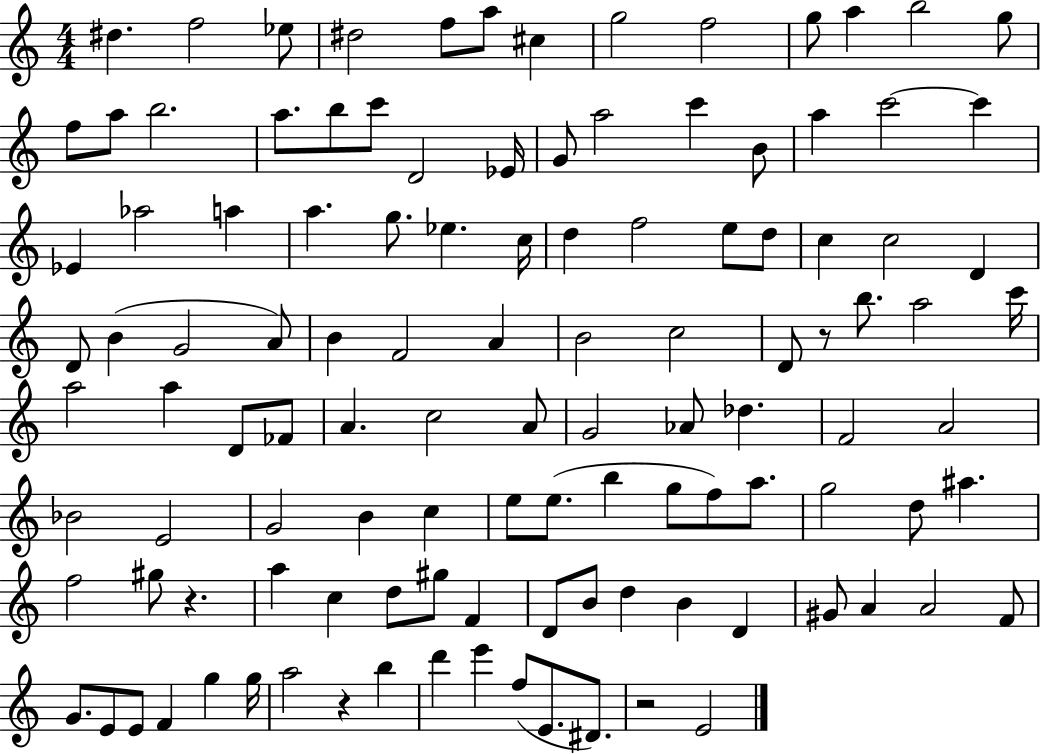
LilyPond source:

{
  \clef treble
  \numericTimeSignature
  \time 4/4
  \key c \major
  dis''4. f''2 ees''8 | dis''2 f''8 a''8 cis''4 | g''2 f''2 | g''8 a''4 b''2 g''8 | \break f''8 a''8 b''2. | a''8. b''8 c'''8 d'2 ees'16 | g'8 a''2 c'''4 b'8 | a''4 c'''2~ c'''4 | \break ees'4 aes''2 a''4 | a''4. g''8. ees''4. c''16 | d''4 f''2 e''8 d''8 | c''4 c''2 d'4 | \break d'8 b'4( g'2 a'8) | b'4 f'2 a'4 | b'2 c''2 | d'8 r8 b''8. a''2 c'''16 | \break a''2 a''4 d'8 fes'8 | a'4. c''2 a'8 | g'2 aes'8 des''4. | f'2 a'2 | \break bes'2 e'2 | g'2 b'4 c''4 | e''8 e''8.( b''4 g''8 f''8) a''8. | g''2 d''8 ais''4. | \break f''2 gis''8 r4. | a''4 c''4 d''8 gis''8 f'4 | d'8 b'8 d''4 b'4 d'4 | gis'8 a'4 a'2 f'8 | \break g'8. e'8 e'8 f'4 g''4 g''16 | a''2 r4 b''4 | d'''4 e'''4 f''8( e'8. dis'8.) | r2 e'2 | \break \bar "|."
}